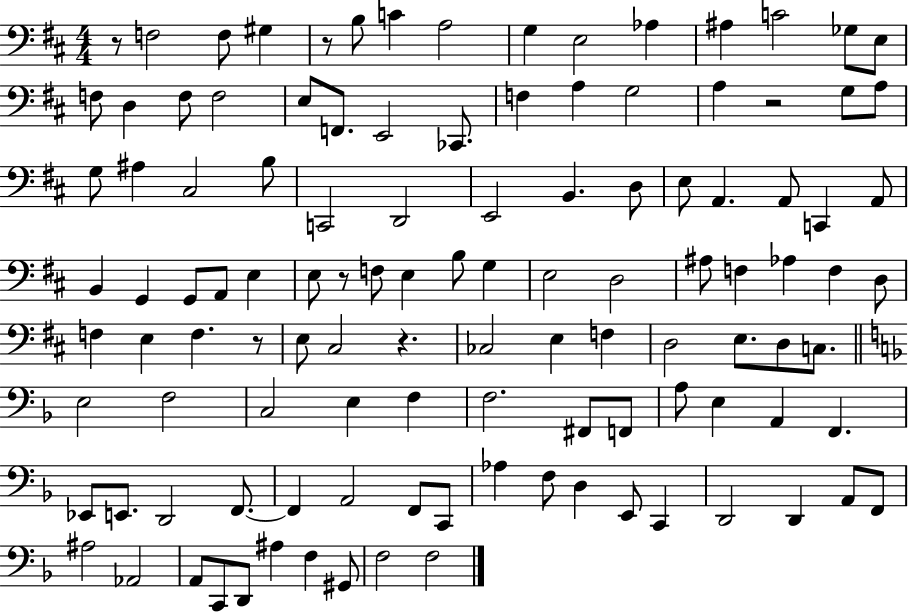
R/e F3/h F3/e G#3/q R/e B3/e C4/q A3/h G3/q E3/h Ab3/q A#3/q C4/h Gb3/e E3/e F3/e D3/q F3/e F3/h E3/e F2/e. E2/h Cb2/e. F3/q A3/q G3/h A3/q R/h G3/e A3/e G3/e A#3/q C#3/h B3/e C2/h D2/h E2/h B2/q. D3/e E3/e A2/q. A2/e C2/q A2/e B2/q G2/q G2/e A2/e E3/q E3/e R/e F3/e E3/q B3/e G3/q E3/h D3/h A#3/e F3/q Ab3/q F3/q D3/e F3/q E3/q F3/q. R/e E3/e C#3/h R/q. Cb3/h E3/q F3/q D3/h E3/e. D3/e C3/e. E3/h F3/h C3/h E3/q F3/q F3/h. F#2/e F2/e A3/e E3/q A2/q F2/q. Eb2/e E2/e. D2/h F2/e. F2/q A2/h F2/e C2/e Ab3/q F3/e D3/q E2/e C2/q D2/h D2/q A2/e F2/e A#3/h Ab2/h A2/e C2/e D2/e A#3/q F3/q G#2/e F3/h F3/h